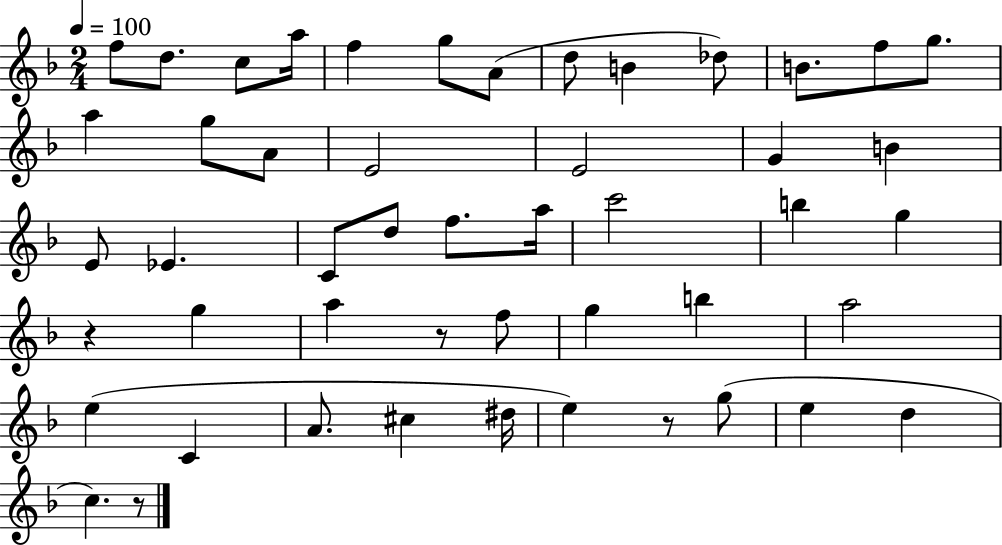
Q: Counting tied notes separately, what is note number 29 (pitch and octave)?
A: G5